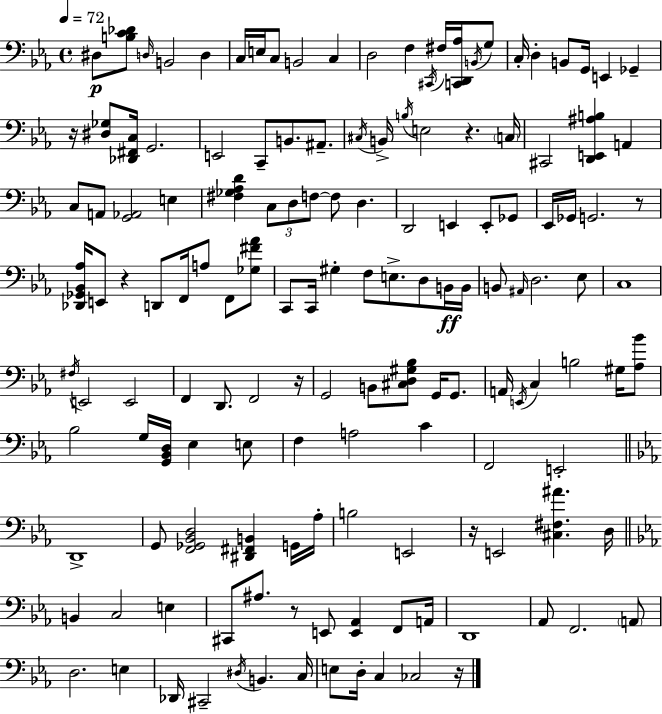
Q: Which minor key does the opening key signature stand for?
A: C minor